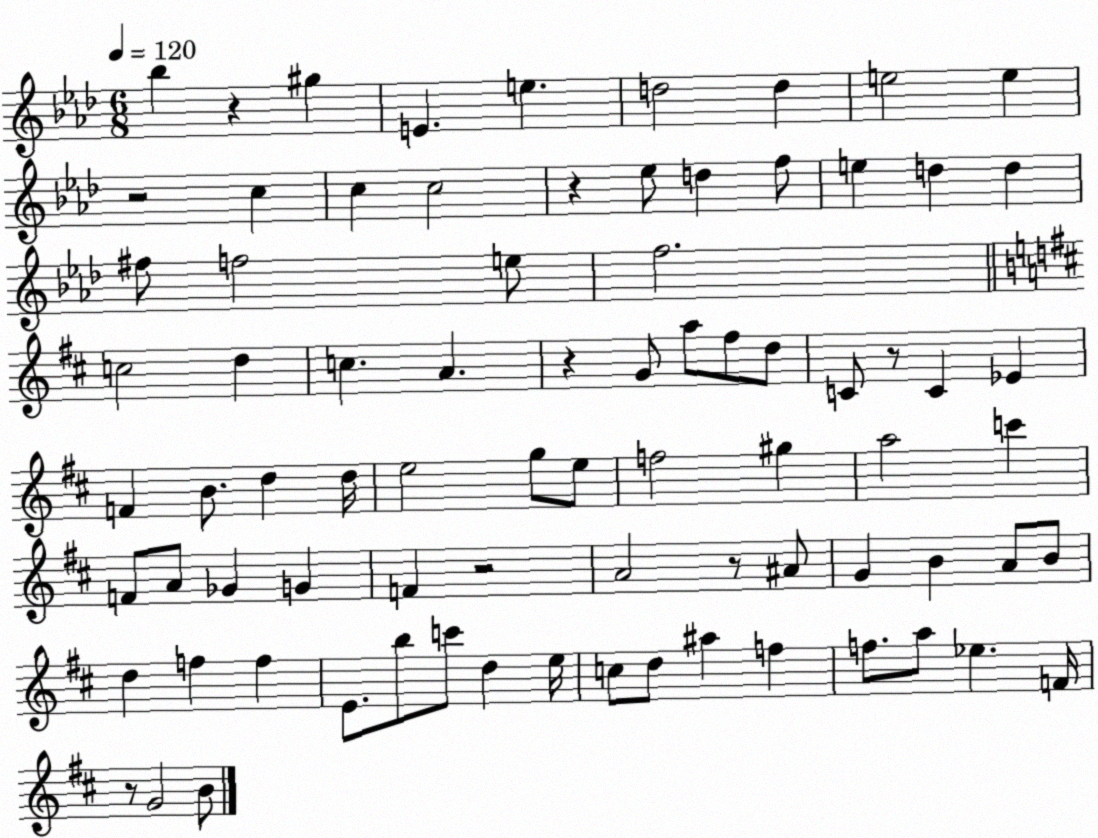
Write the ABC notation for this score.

X:1
T:
M:6/8
L:1/8
Q:1/4=120
K:Ab
b2 z2 ^g2 | =E3 =e3 | =d4 =d2 | =e4 =e2 |
z4 c2 | c2 c4 | z2 e =d2 f | =e2 =d2 =d2 |
^f =f4 =e | f6 ||
K:Bm
=c4 d2 | =c3 A3 | z2 G a f d | =C z =C2 _E2 |
=F2 B3/2 d2 d/2 | e4 g e | =f4 ^g2 | a4 =c'2 |
=F A _G2 =G2 | =F2 z4 | A4 z ^A | G2 B2 A B |
d2 =f2 =f2 | E3/2 b =c' d2 e/2 | =c d ^a2 =f2 | =f3/2 a _e3 =F/2 |
z G4 B |]